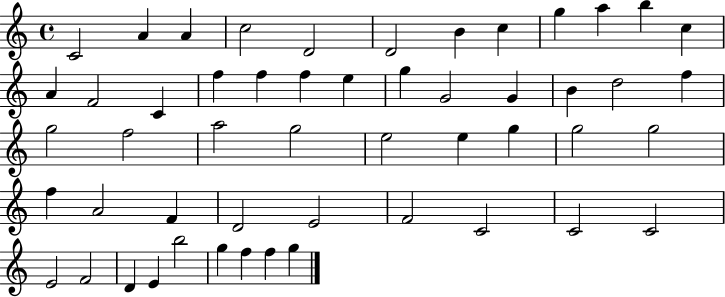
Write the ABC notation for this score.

X:1
T:
M:C
L:1/8
K:C
C4 A2 A2 | c4 D4 | D4 B2 c2 | g2 a2 b2 c2 |
A2 F4 C2 | f2 f2 f2 e2 | g2 G4 G2 | B2 d4 f2 |
g4 f4 | a4 g4 | e4 e2 g2 | g4 g4 |
f2 A4 F2 | D4 E4 | F4 C4 | C4 C4 |
E4 F4 | D2 E2 b4 | g2 f2 f2 g2 |]